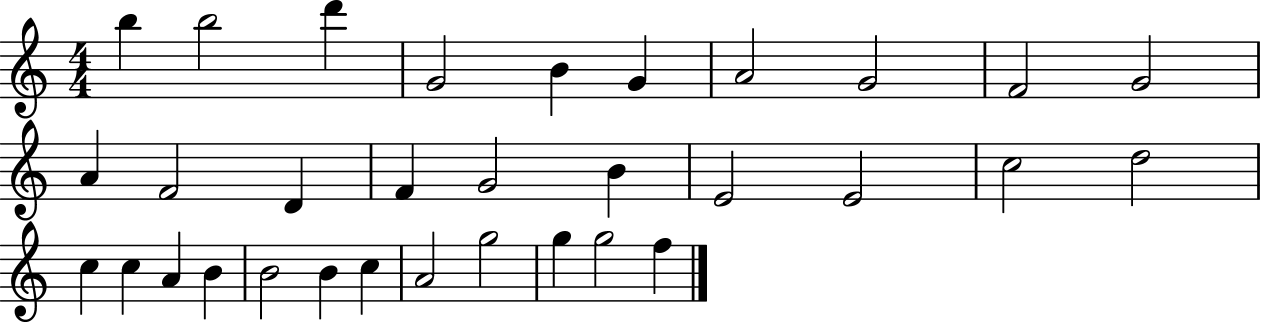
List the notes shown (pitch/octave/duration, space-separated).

B5/q B5/h D6/q G4/h B4/q G4/q A4/h G4/h F4/h G4/h A4/q F4/h D4/q F4/q G4/h B4/q E4/h E4/h C5/h D5/h C5/q C5/q A4/q B4/q B4/h B4/q C5/q A4/h G5/h G5/q G5/h F5/q